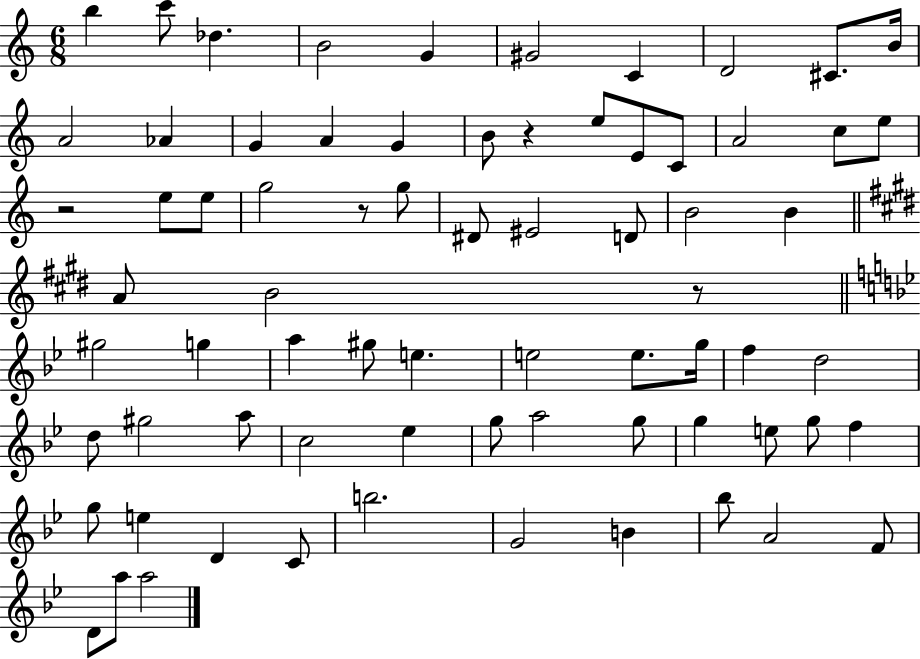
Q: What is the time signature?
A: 6/8